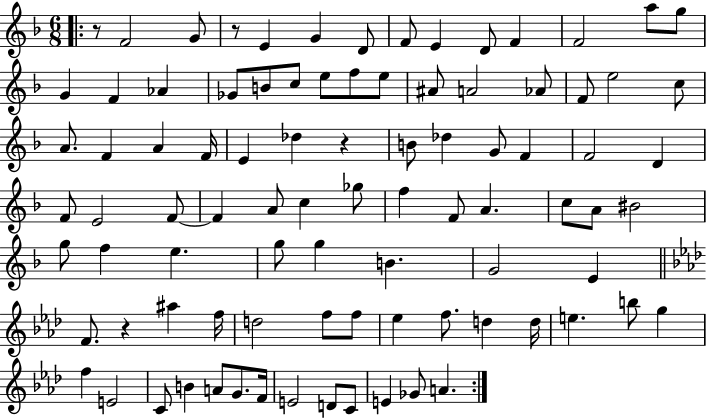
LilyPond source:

{
  \clef treble
  \numericTimeSignature
  \time 6/8
  \key f \major
  \repeat volta 2 { \bar ".|:" r8 f'2 g'8 | r8 e'4 g'4 d'8 | f'8 e'4 d'8 f'4 | f'2 a''8 g''8 | \break g'4 f'4 aes'4 | ges'8 b'8 c''8 e''8 f''8 e''8 | ais'8 a'2 aes'8 | f'8 e''2 c''8 | \break a'8. f'4 a'4 f'16 | e'4 des''4 r4 | b'8 des''4 g'8 f'4 | f'2 d'4 | \break f'8 e'2 f'8~ | f'4 a'8 c''4 ges''8 | f''4 f'8 a'4. | c''8 a'8 bis'2 | \break g''8 f''4 e''4. | g''8 g''4 b'4. | g'2 e'4 | \bar "||" \break \key aes \major f'8. r4 ais''4 f''16 | d''2 f''8 f''8 | ees''4 f''8. d''4 d''16 | e''4. b''8 g''4 | \break f''4 e'2 | c'8 b'4 a'8 g'8. f'16 | e'2 d'8 c'8 | e'4 ges'8 a'4. | \break }
}